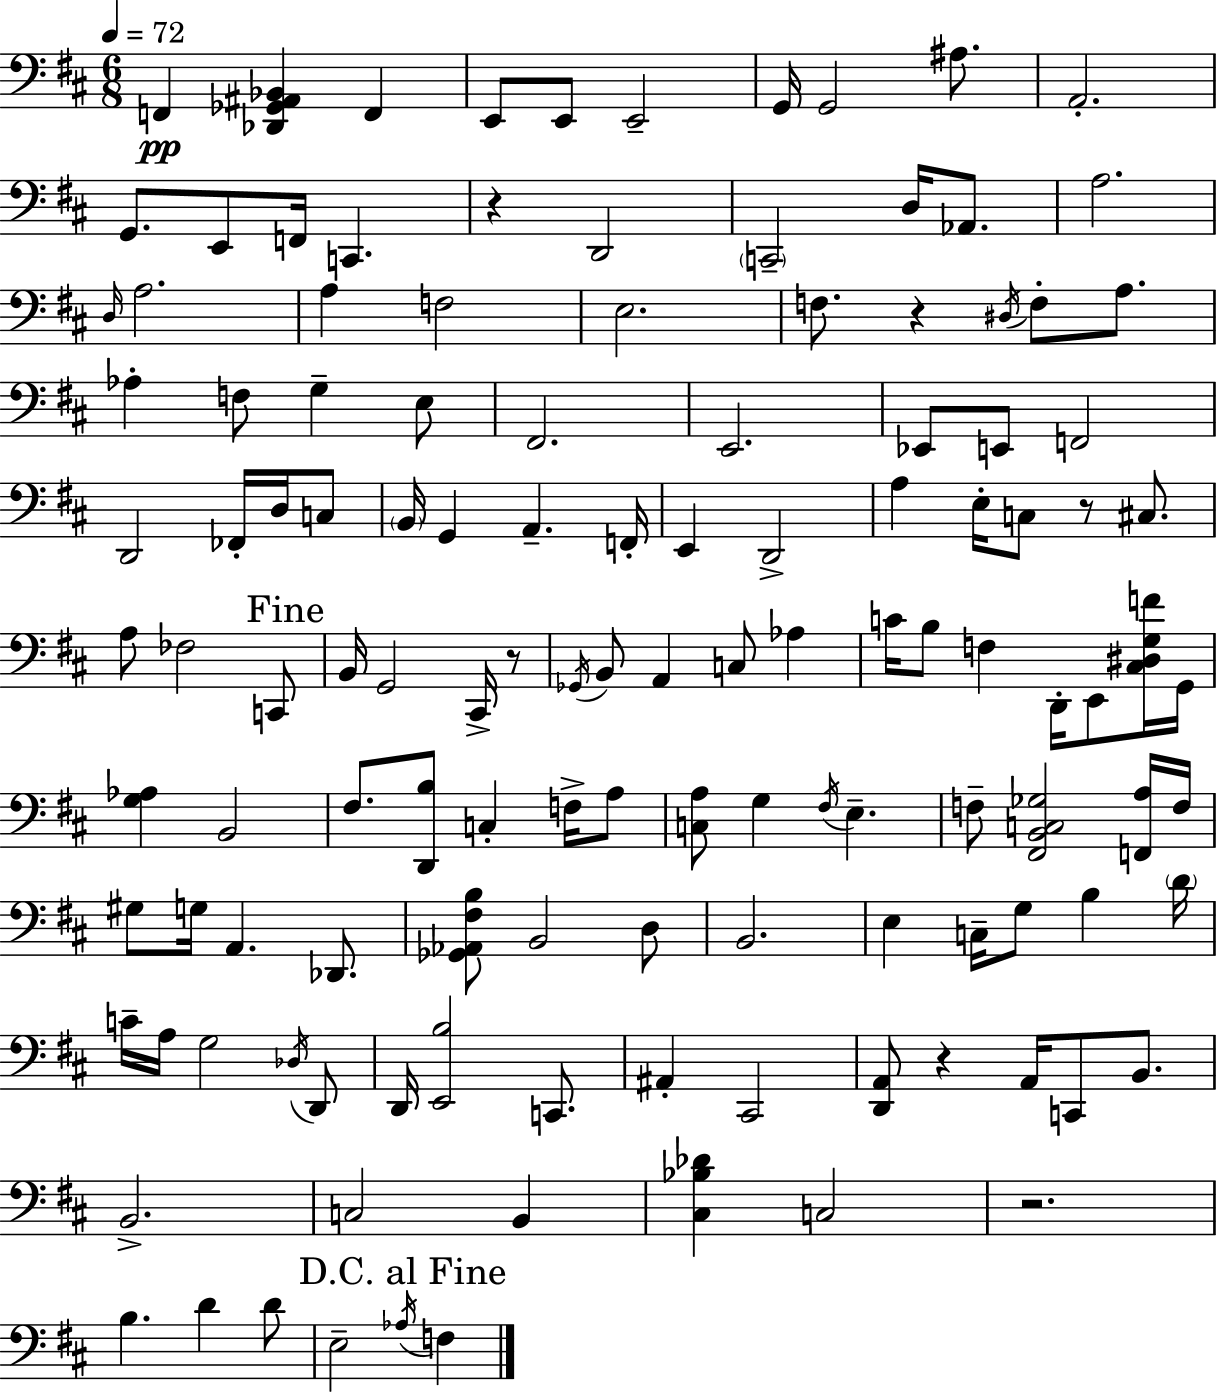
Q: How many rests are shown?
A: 6